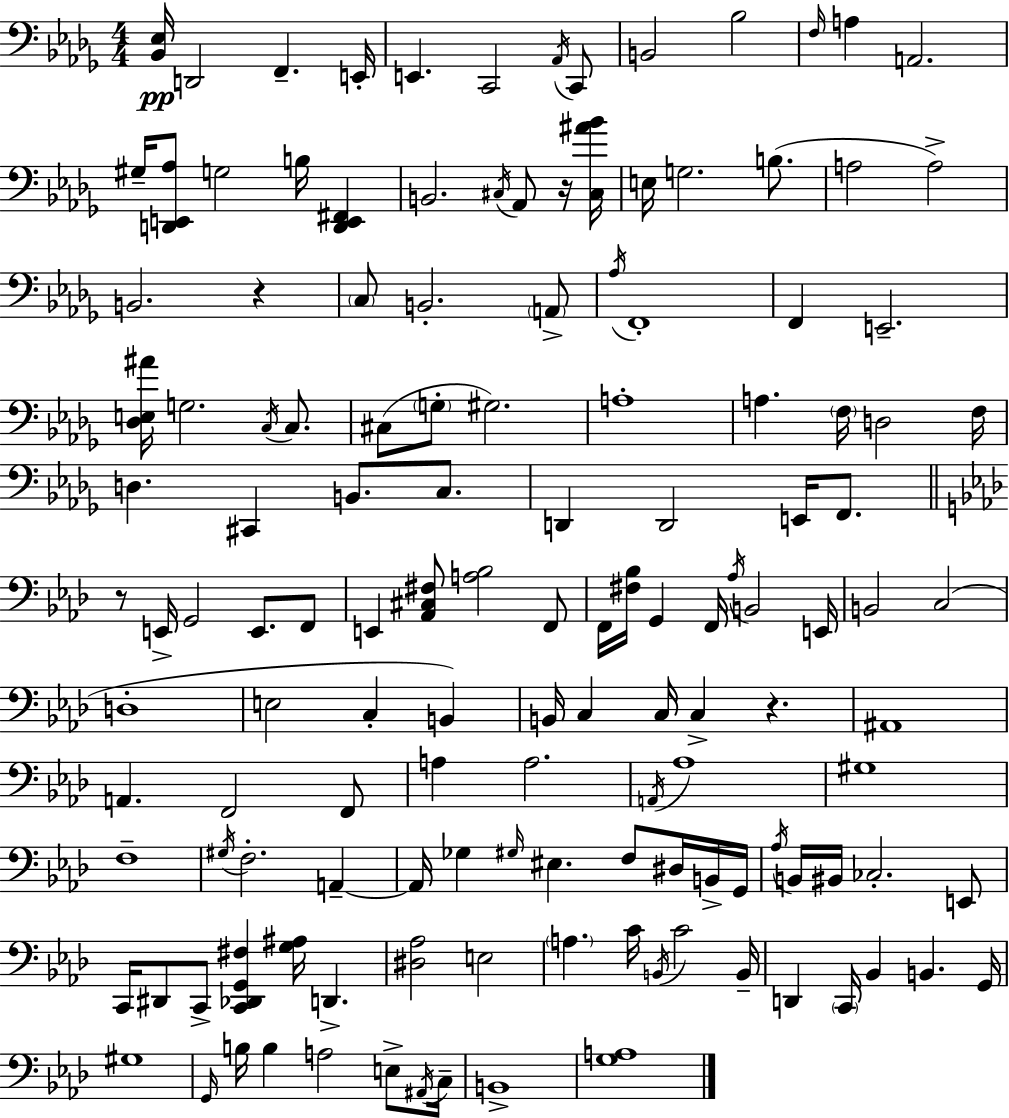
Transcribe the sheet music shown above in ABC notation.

X:1
T:
M:4/4
L:1/8
K:Bbm clef=bass
!pp![B,,E,]/2 =D,,4 !tenuto!F,,3 .=E,,/2 | =E,,3 C,,4 {/A,,/2} C,, | =B,,4 _B,4 | {F,/2} =A,2 =A,,6 |
!tenuto!^G,/2 [=D,,=E,,A,] =G,4 =B,/2 [=D,,=E,,^F,,]2 | =B,,6 {/^C,/2} A,, z/2 [^C,^A_B]/2 | =E,/2 =G,6 (=B,3/2 | =A,4 !accent!=A,4) |
=B,,6 z2 | C, .=B,,6 !accent!=A,, | {/A,/2} .F,,8 | F,,2 !tenuto!=E,,6 |
[D,=E,^A]/2 =G,6 {/C,/2} C,3/2 | (^C, .=G, ^G,6) | .=A,8 | =A,3 F,/2 =D,4 F,/2 |
=D,3 ^C,,2 =B,,3/2 =C,3/2 | =D,,2 =D,,4 =E,,/2 F,,3/2 ||
K:Ab clef=bass
z !accent!=E,,/2 G,,4 =E,,3/2 F,, | =E,,2 [A,,^C,^F,] [=A,B,]4 =F,, | F,,/2 [^F,B,]/2 G,,2 =F,,/2 {/A,/2} =B,,4 =E,,/2 | =B,,4 (C,4 |
.=D,8 | =E,4 .C,2 =B,,2) | =B,,/2 C,2 C,/2 !accent!C,2 z3 | ^A,,8 |
=A,,3 F,,4 F,, | =A,2 =A,6 | {/=A,,/2} _A,8 | ^G,8 |
!tenuto!F,8 | {/^G,/2} .F,6 !tenuto!=A,,2- | =A,,/2 _G,2 {^G,/2} ^E,3 F, ^D,/2 !accent!=B,,/2 =G,,/2 | {/A,/2} =B,,/2 ^B,,/2 ._C,6 =E,, |
C,,/2 ^D,, !accent!C,, [C,,_D,,G,,^F,]2 [G,^A,]/2 !accent!=D,,3 | [^D,A,]4 =E,4 | =A,3 C/2 {/=B,,/2} C4 !tenuto!=B,,/2 | =D,,2 C,,/2 B,,2 =B,,3 G,,/2 |
^G,8 | {G,,/2} =B,/2 =B,2 =A,4 !accent!=E, {/^A,,/2} !tenuto!C,/2 | !accent!=B,,8 | [G,=A,]8 |]